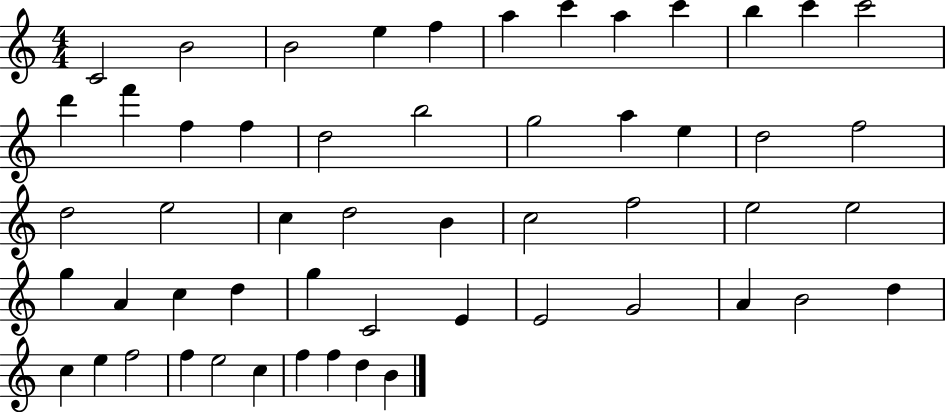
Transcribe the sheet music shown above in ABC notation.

X:1
T:
M:4/4
L:1/8
K:C
C4 B4 | B4 e2 f2 | a2 c'2 a2 c'2 | b2 c'2 c'4 |
d'2 f'2 f2 f2 | d4 b4 | g4 a2 e2 | d4 f4 |
d4 e4 | c2 d4 B2 | c4 f4 | e4 e4 |
g2 A2 c2 d2 | g2 C4 E2 | E4 G4 | A2 B4 d2 |
c2 e2 f4 | f2 e4 c2 | f2 f2 d2 B2 |]